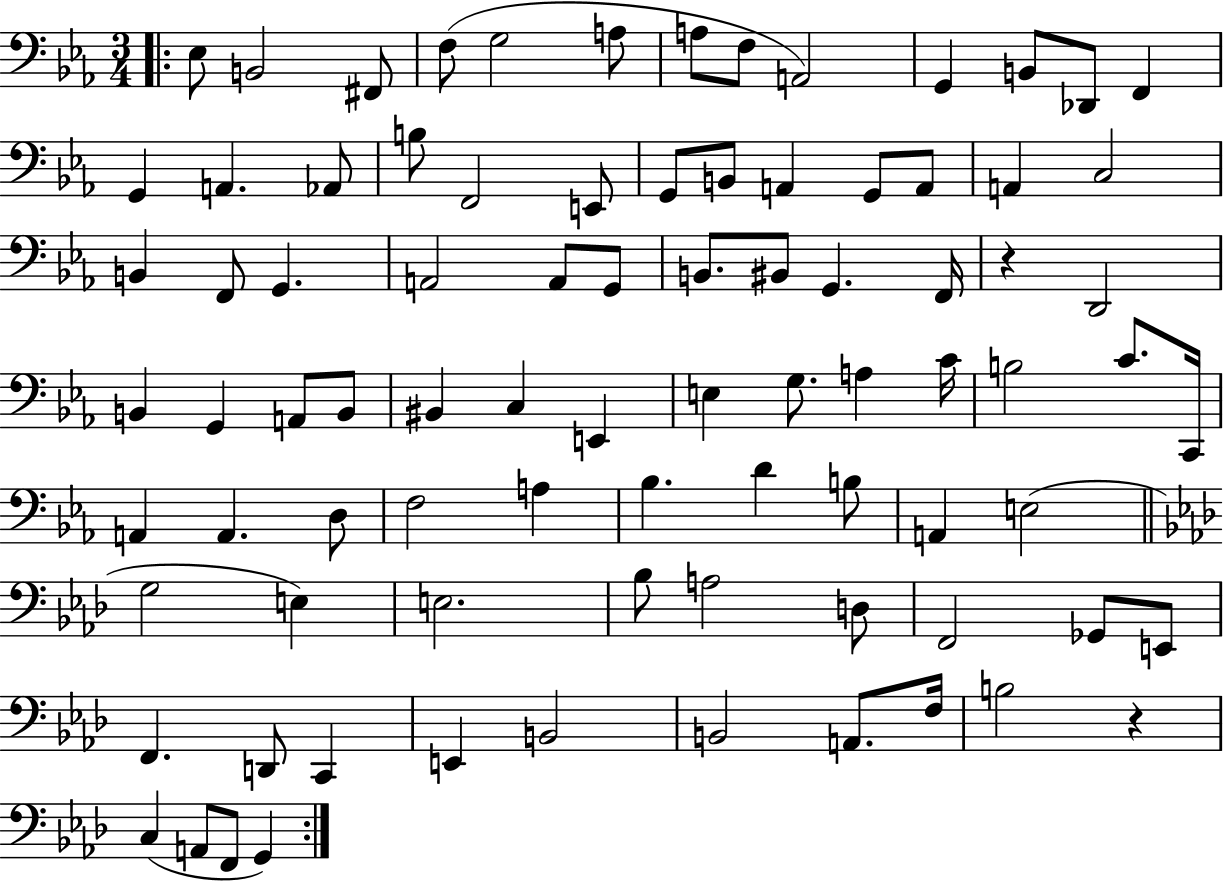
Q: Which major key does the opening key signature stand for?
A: Eb major